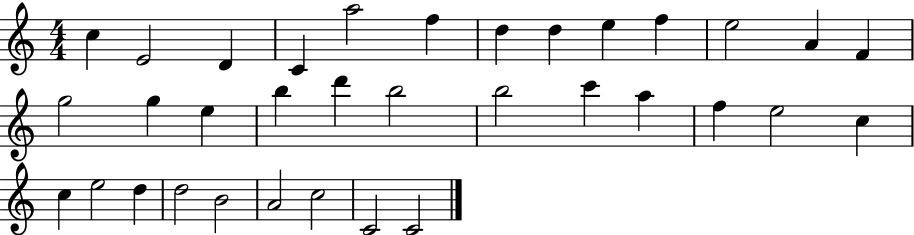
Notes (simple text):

C5/q E4/h D4/q C4/q A5/h F5/q D5/q D5/q E5/q F5/q E5/h A4/q F4/q G5/h G5/q E5/q B5/q D6/q B5/h B5/h C6/q A5/q F5/q E5/h C5/q C5/q E5/h D5/q D5/h B4/h A4/h C5/h C4/h C4/h